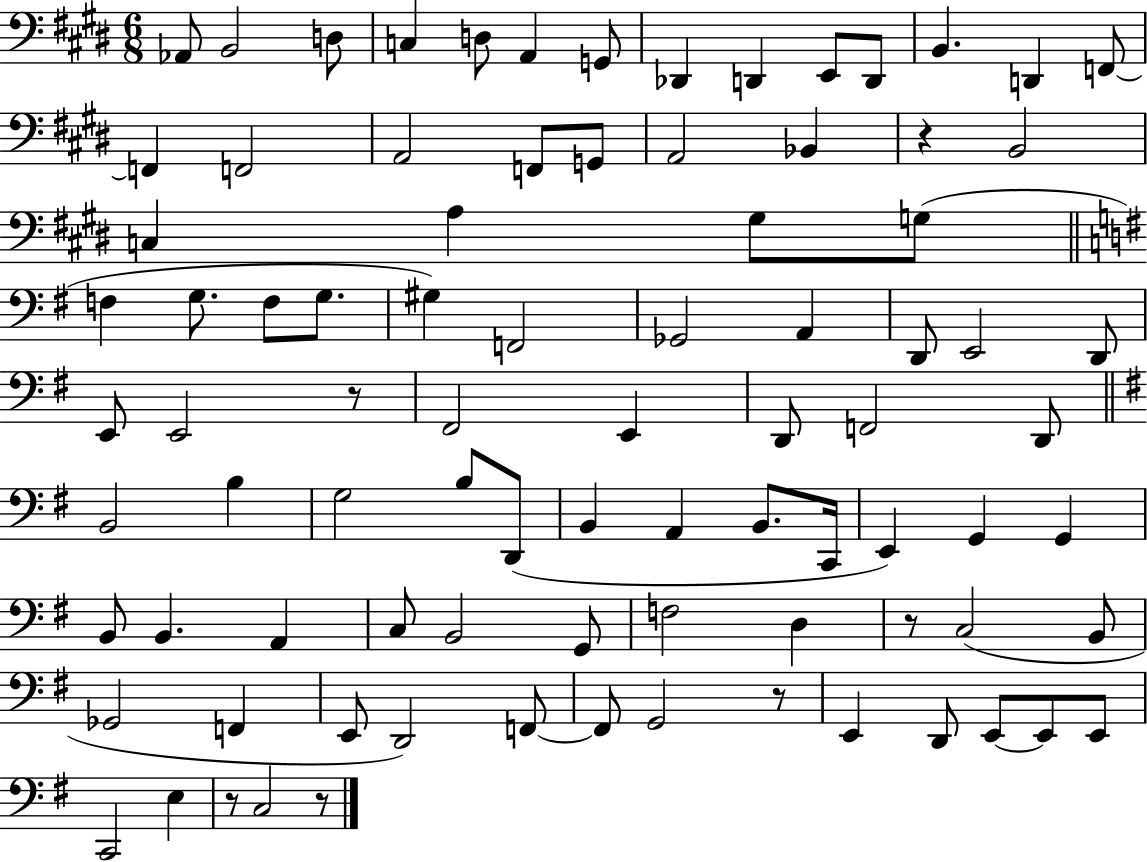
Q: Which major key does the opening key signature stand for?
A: E major